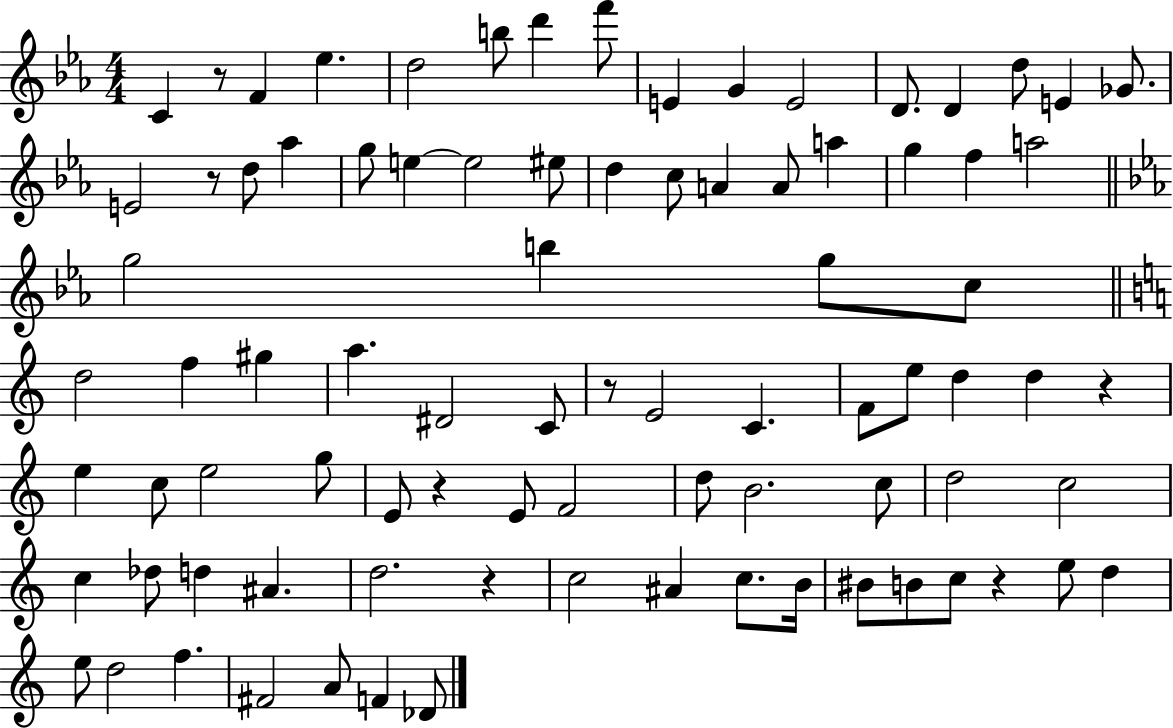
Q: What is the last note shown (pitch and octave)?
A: Db4